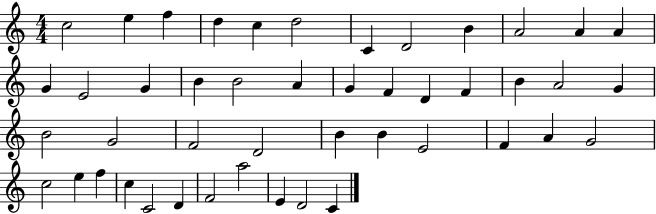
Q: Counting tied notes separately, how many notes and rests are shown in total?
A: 46